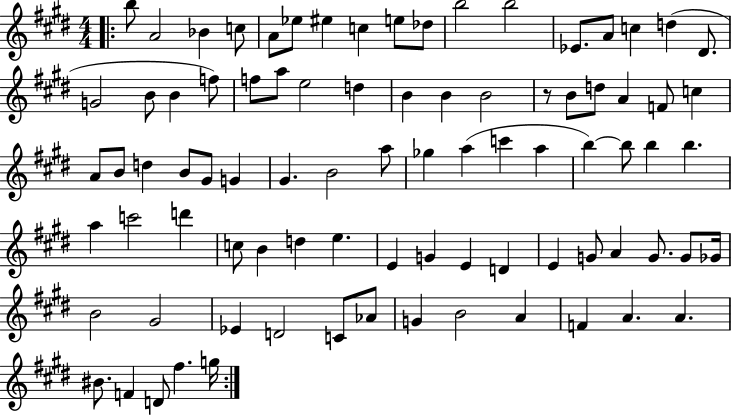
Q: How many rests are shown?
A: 1